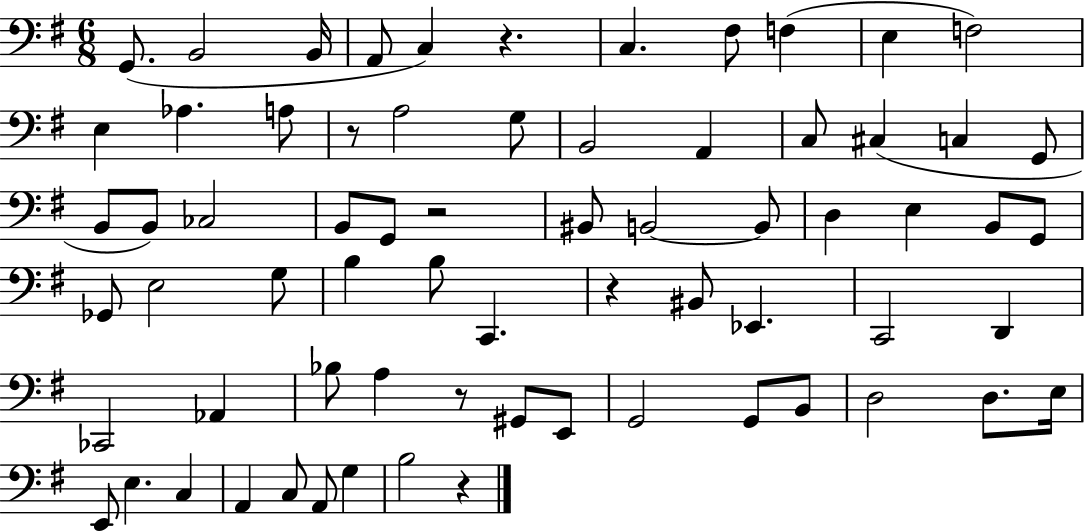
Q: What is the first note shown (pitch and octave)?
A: G2